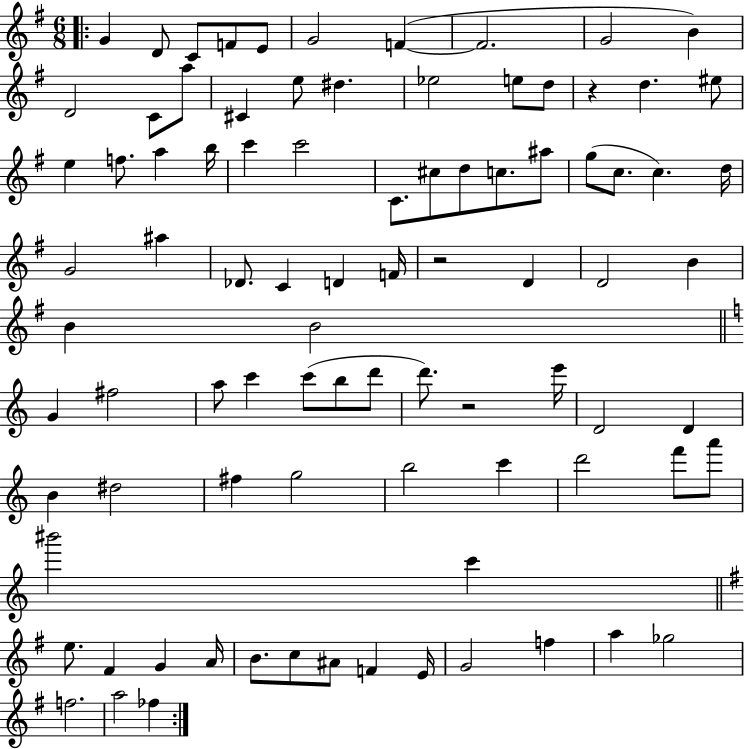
{
  \clef treble
  \numericTimeSignature
  \time 6/8
  \key g \major
  \repeat volta 2 { \bar ".|:" g'4 d'8 c'8 f'8 e'8 | g'2 f'4~( | f'2. | g'2 b'4) | \break d'2 c'8 a''8 | cis'4 e''8 dis''4. | ees''2 e''8 d''8 | r4 d''4. eis''8 | \break e''4 f''8. a''4 b''16 | c'''4 c'''2 | c'8. cis''8 d''8 c''8. ais''8 | g''8( c''8. c''4.) d''16 | \break g'2 ais''4 | des'8. c'4 d'4 f'16 | r2 d'4 | d'2 b'4 | \break b'4 b'2 | \bar "||" \break \key c \major g'4 fis''2 | a''8 c'''4 c'''8( b''8 d'''8 | d'''8.) r2 e'''16 | d'2 d'4 | \break b'4 dis''2 | fis''4 g''2 | b''2 c'''4 | d'''2 f'''8 a'''8 | \break bis'''2 c'''4 | \bar "||" \break \key g \major e''8. fis'4 g'4 a'16 | b'8. c''8 ais'8 f'4 e'16 | g'2 f''4 | a''4 ges''2 | \break f''2. | a''2 fes''4 | }
}